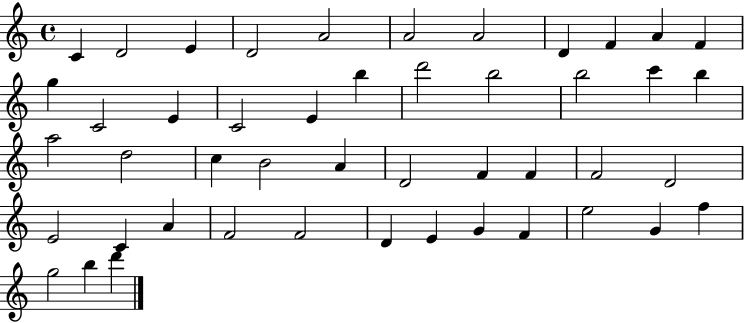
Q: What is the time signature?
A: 4/4